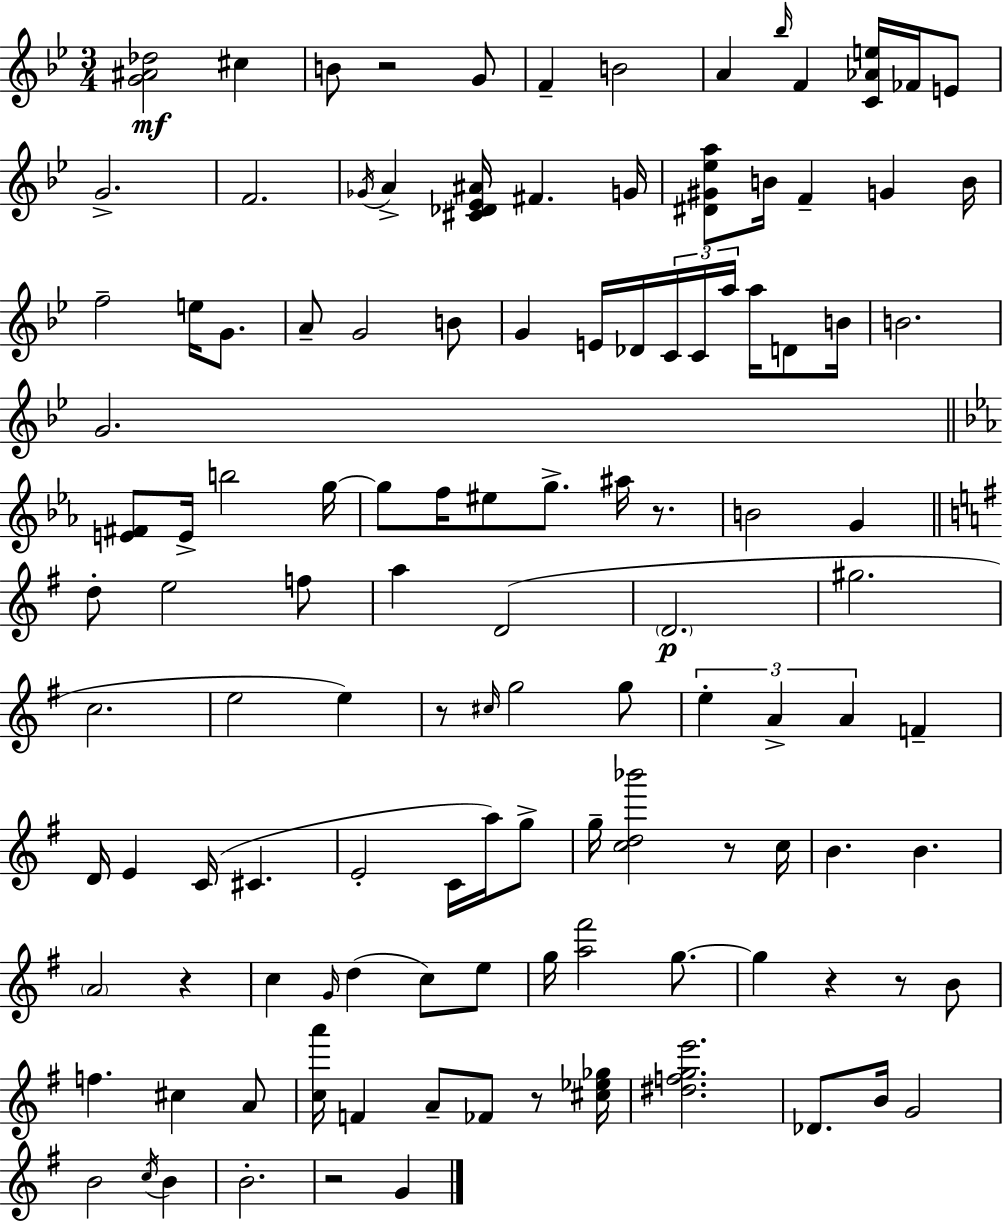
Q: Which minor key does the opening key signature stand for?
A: G minor